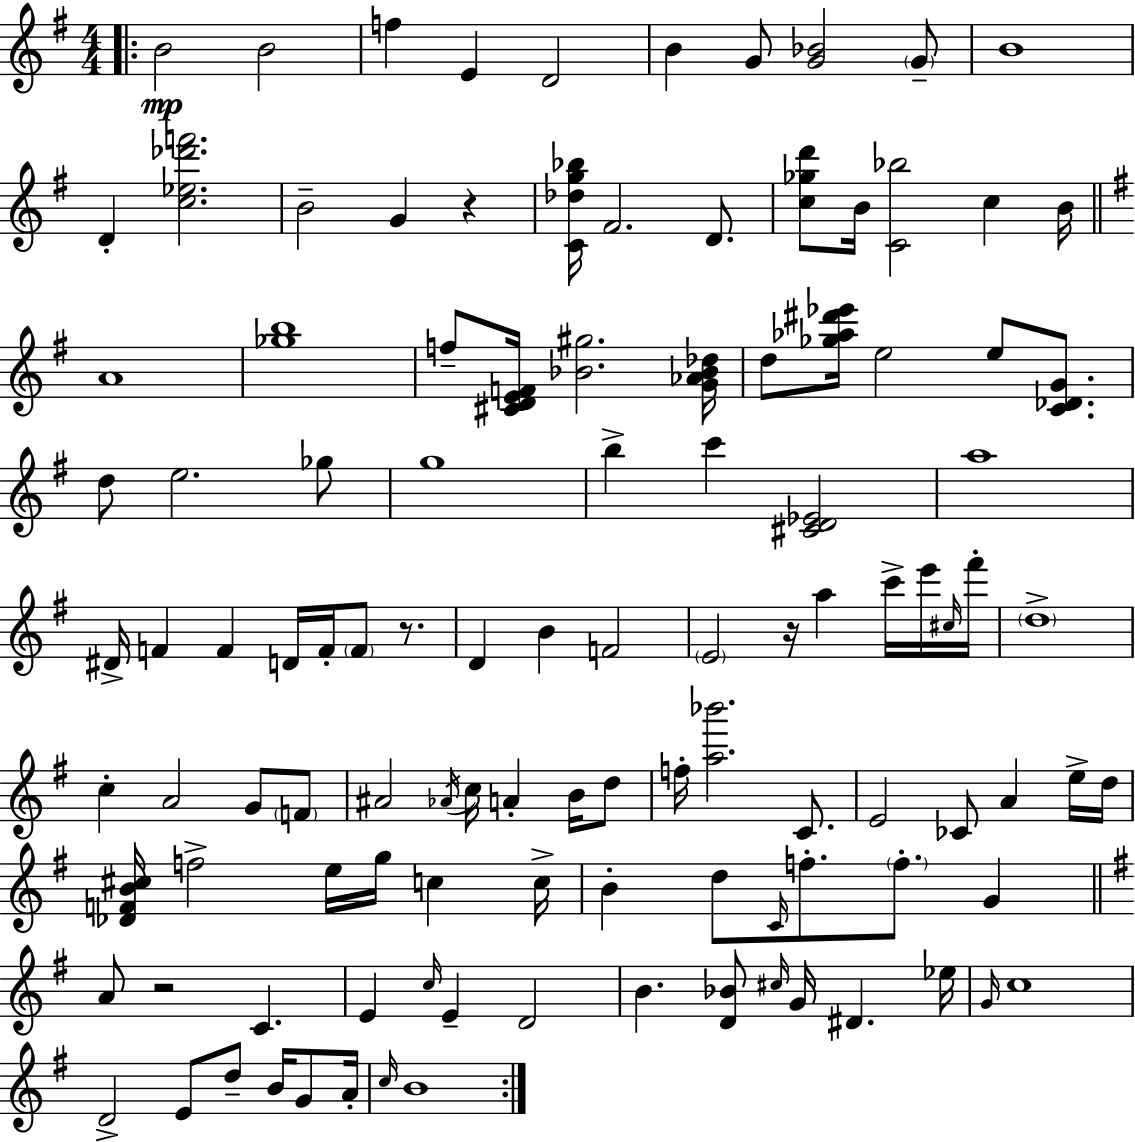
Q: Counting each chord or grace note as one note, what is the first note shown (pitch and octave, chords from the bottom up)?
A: B4